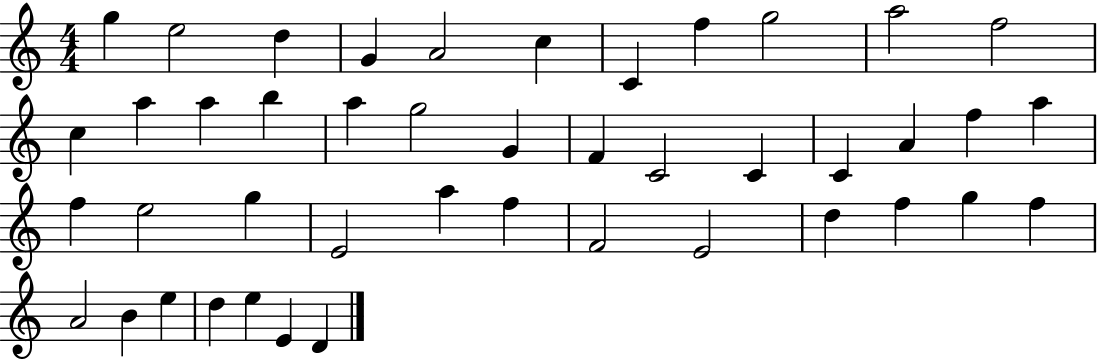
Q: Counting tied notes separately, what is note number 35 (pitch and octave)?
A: F5